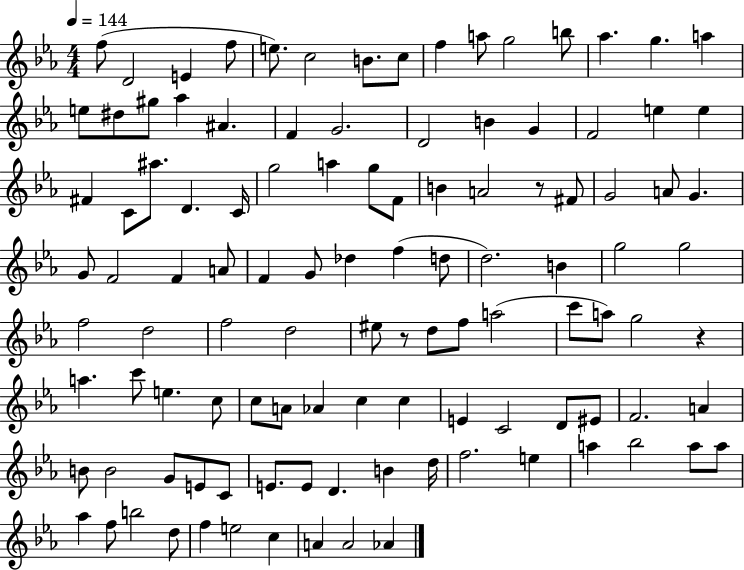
X:1
T:
M:4/4
L:1/8
Q:1/4=144
K:Eb
(f D4 =E2 f | =e3/2) c4 =B3/2 c | f2 =a g4 =b | a3 g3 =a2 |
=e ^d ^g a2 ^A3 | F2 G6 | D4 =B2 G2 | F4 =e2 =e2 |
^F2 C ^a3/2 D3 C/2 | g4 =a2 g F | =B2 =A4 z ^F | G4 =A G3 |
G F4 F2 =A | F2 G _d2 (f2 =d | d6) =B2 | g4 g4 |
f4 d4 | f4 d4 | ^e z d f (=a4 | c' =a) g4 z2 |
=a3 c' =e3 c | c =A _A2 c2 c2 | =E2 C4 D ^E | F6 =A2 |
=B =B4 G =E C | =E3/2 =E D3 =B2 d/2 | f6 =e2 | =a2 b4 =a =a |
a2 f =b4 d | f2 =e4 c2 | =A2 =A4 _A2 |]